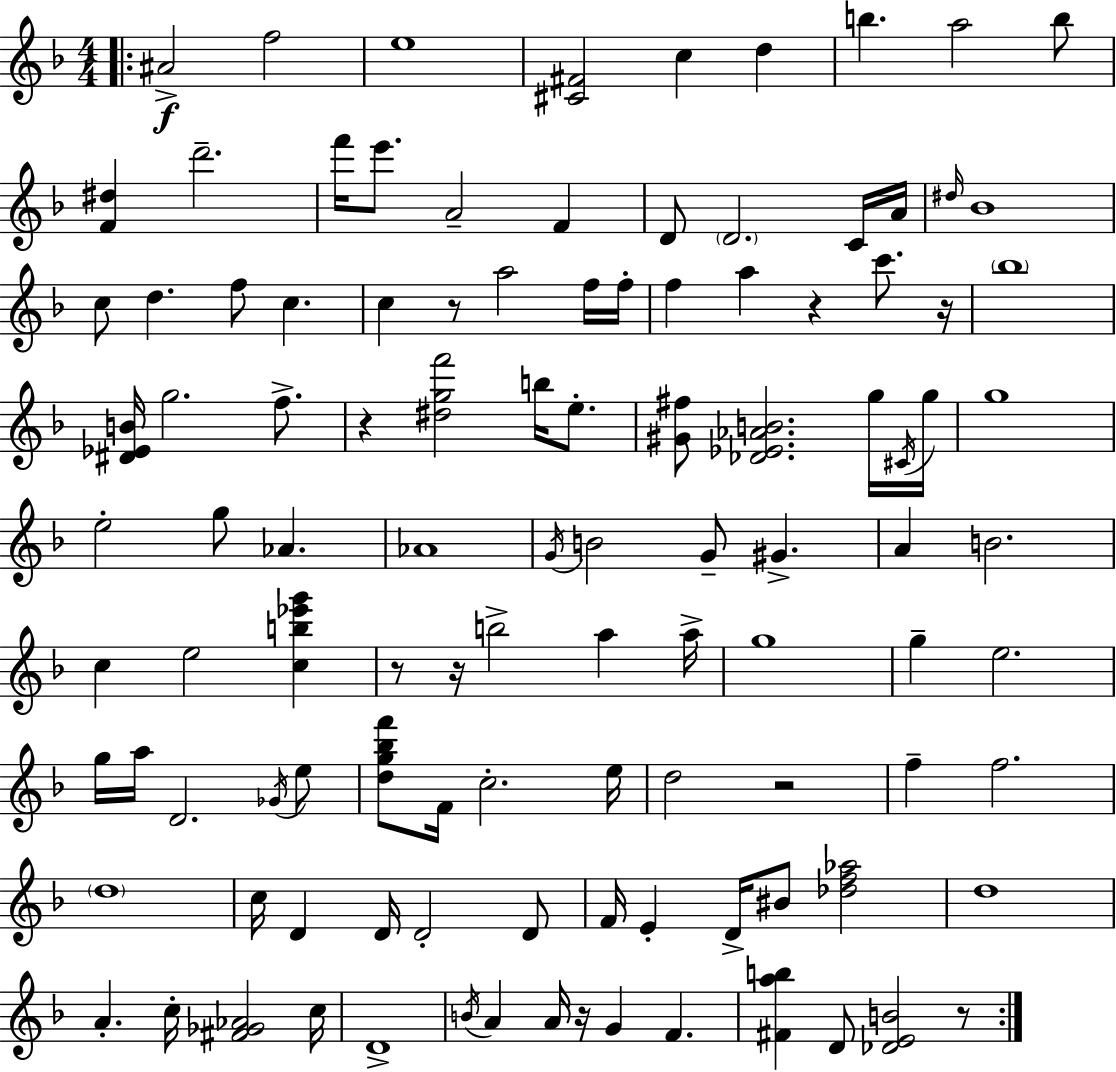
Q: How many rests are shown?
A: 9